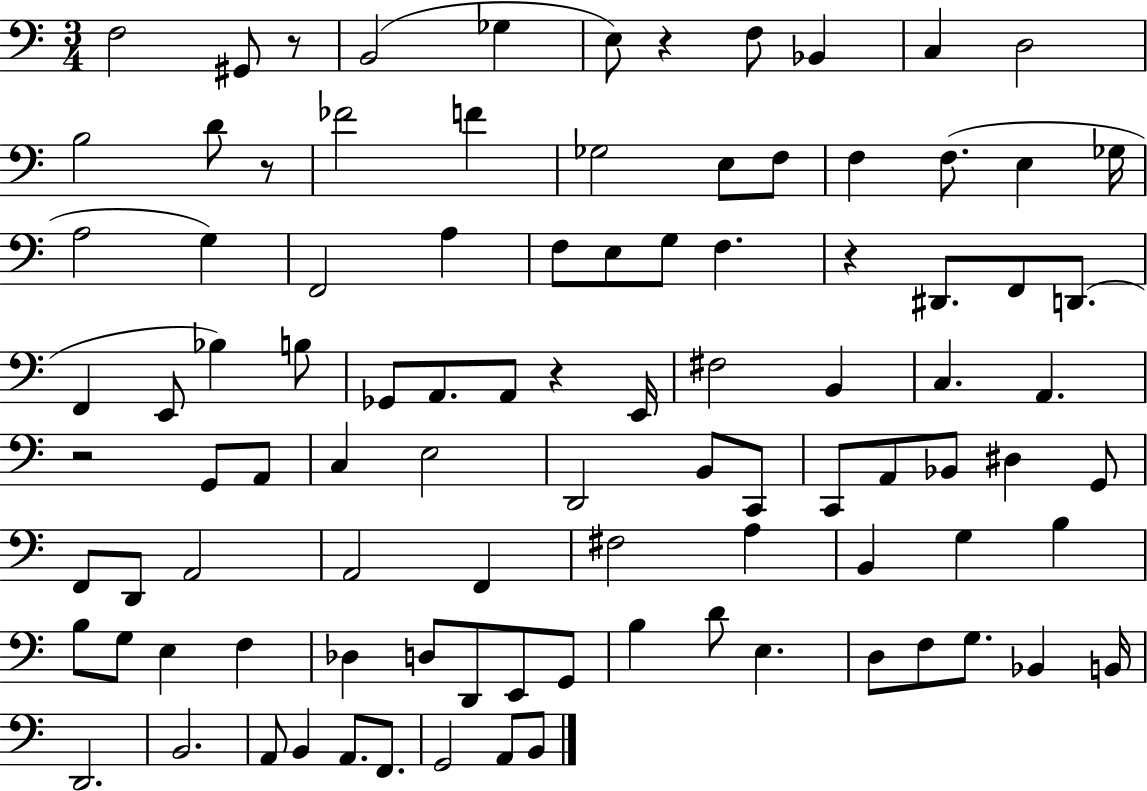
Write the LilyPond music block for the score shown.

{
  \clef bass
  \numericTimeSignature
  \time 3/4
  \key c \major
  f2 gis,8 r8 | b,2( ges4 | e8) r4 f8 bes,4 | c4 d2 | \break b2 d'8 r8 | fes'2 f'4 | ges2 e8 f8 | f4 f8.( e4 ges16 | \break a2 g4) | f,2 a4 | f8 e8 g8 f4. | r4 dis,8. f,8 d,8.( | \break f,4 e,8 bes4) b8 | ges,8 a,8. a,8 r4 e,16 | fis2 b,4 | c4. a,4. | \break r2 g,8 a,8 | c4 e2 | d,2 b,8 c,8 | c,8 a,8 bes,8 dis4 g,8 | \break f,8 d,8 a,2 | a,2 f,4 | fis2 a4 | b,4 g4 b4 | \break b8 g8 e4 f4 | des4 d8 d,8 e,8 g,8 | b4 d'8 e4. | d8 f8 g8. bes,4 b,16 | \break d,2. | b,2. | a,8 b,4 a,8. f,8. | g,2 a,8 b,8 | \break \bar "|."
}